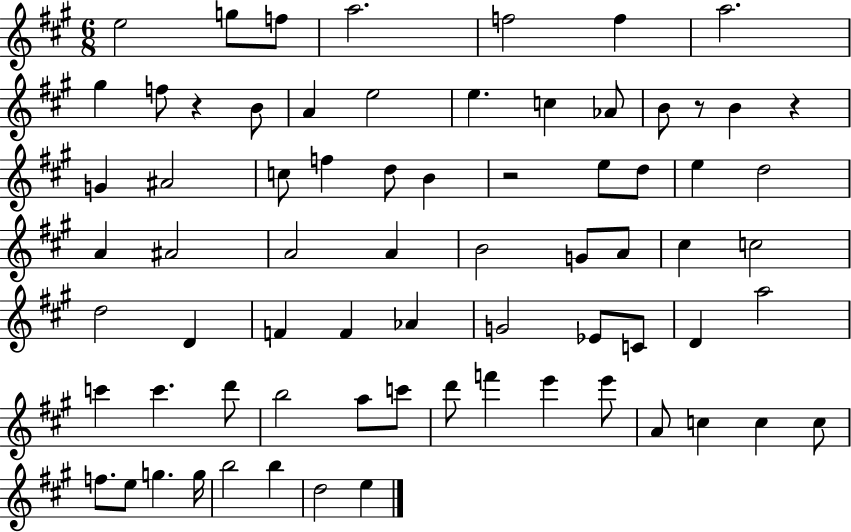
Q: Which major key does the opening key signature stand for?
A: A major